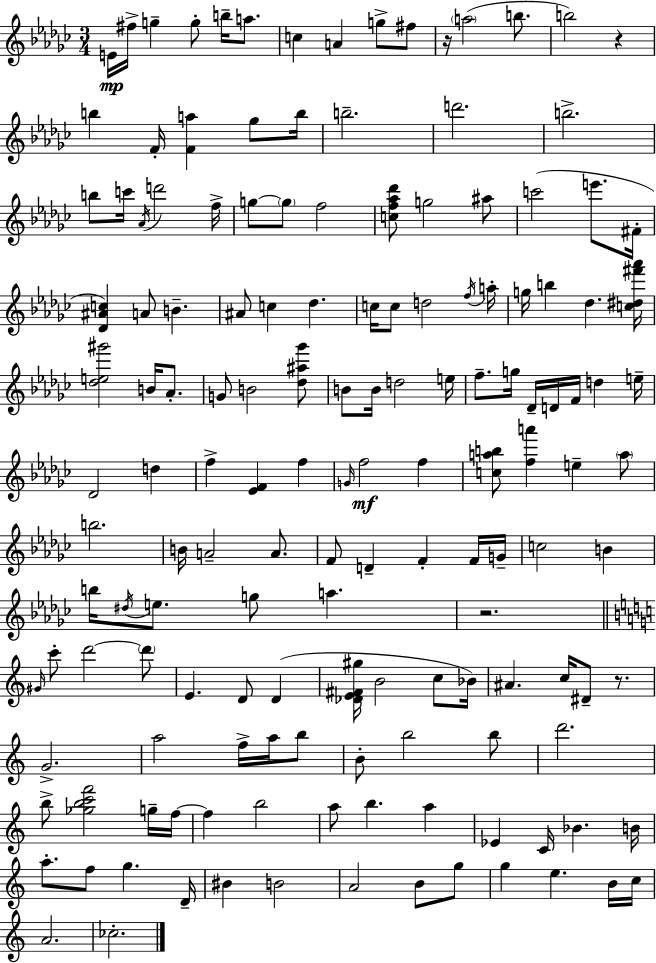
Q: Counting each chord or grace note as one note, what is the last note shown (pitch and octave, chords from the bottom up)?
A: Cb5